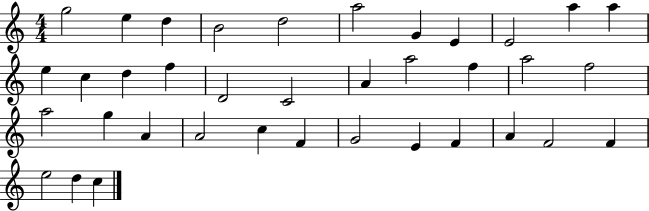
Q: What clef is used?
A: treble